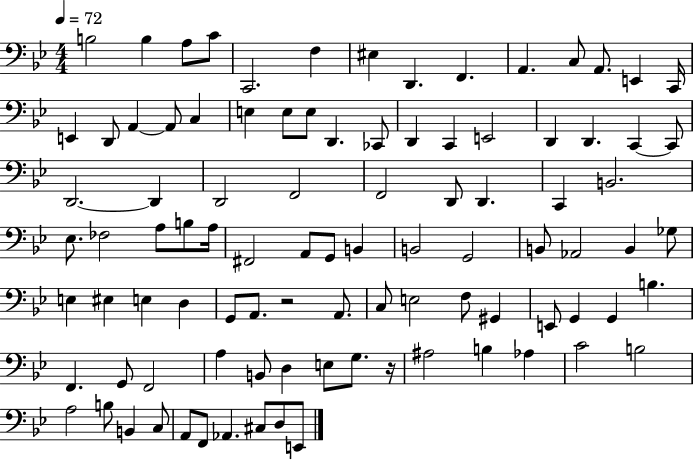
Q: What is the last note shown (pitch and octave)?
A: E2